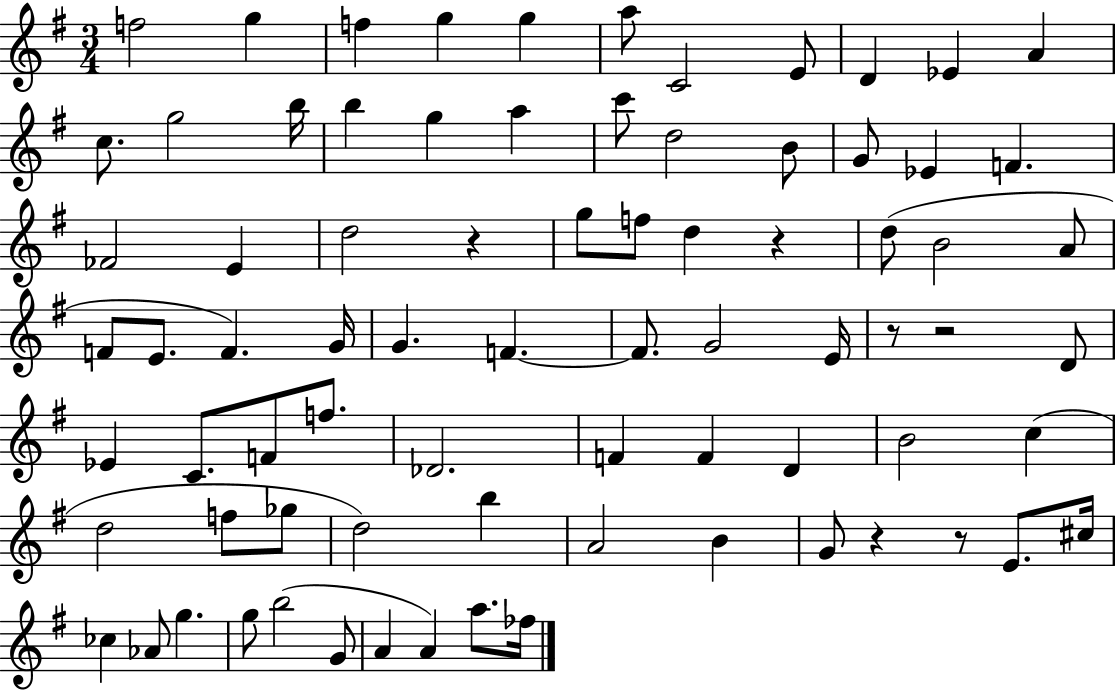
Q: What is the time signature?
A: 3/4